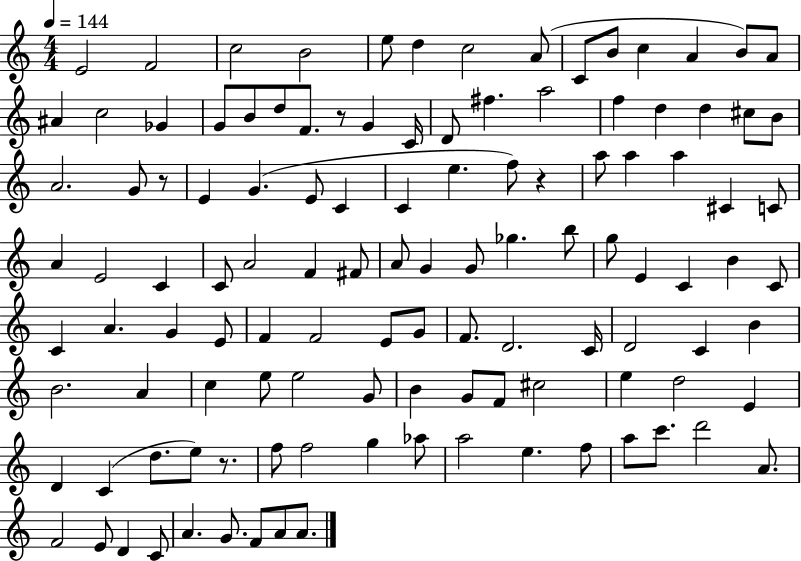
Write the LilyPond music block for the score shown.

{
  \clef treble
  \numericTimeSignature
  \time 4/4
  \key c \major
  \tempo 4 = 144
  e'2 f'2 | c''2 b'2 | e''8 d''4 c''2 a'8( | c'8 b'8 c''4 a'4 b'8) a'8 | \break ais'4 c''2 ges'4 | g'8 b'8 d''8 f'8. r8 g'4 c'16 | d'8 fis''4. a''2 | f''4 d''4 d''4 cis''8 b'8 | \break a'2. g'8 r8 | e'4 g'4.( e'8 c'4 | c'4 e''4. f''8) r4 | a''8 a''4 a''4 cis'4 c'8 | \break a'4 e'2 c'4 | c'8 a'2 f'4 fis'8 | a'8 g'4 g'8 ges''4. b''8 | g''8 e'4 c'4 b'4 c'8 | \break c'4 a'4. g'4 e'8 | f'4 f'2 e'8 g'8 | f'8. d'2. c'16 | d'2 c'4 b'4 | \break b'2. a'4 | c''4 e''8 e''2 g'8 | b'4 g'8 f'8 cis''2 | e''4 d''2 e'4 | \break d'4 c'4( d''8. e''8) r8. | f''8 f''2 g''4 aes''8 | a''2 e''4. f''8 | a''8 c'''8. d'''2 a'8. | \break f'2 e'8 d'4 c'8 | a'4. g'8. f'8 a'8 a'8. | \bar "|."
}